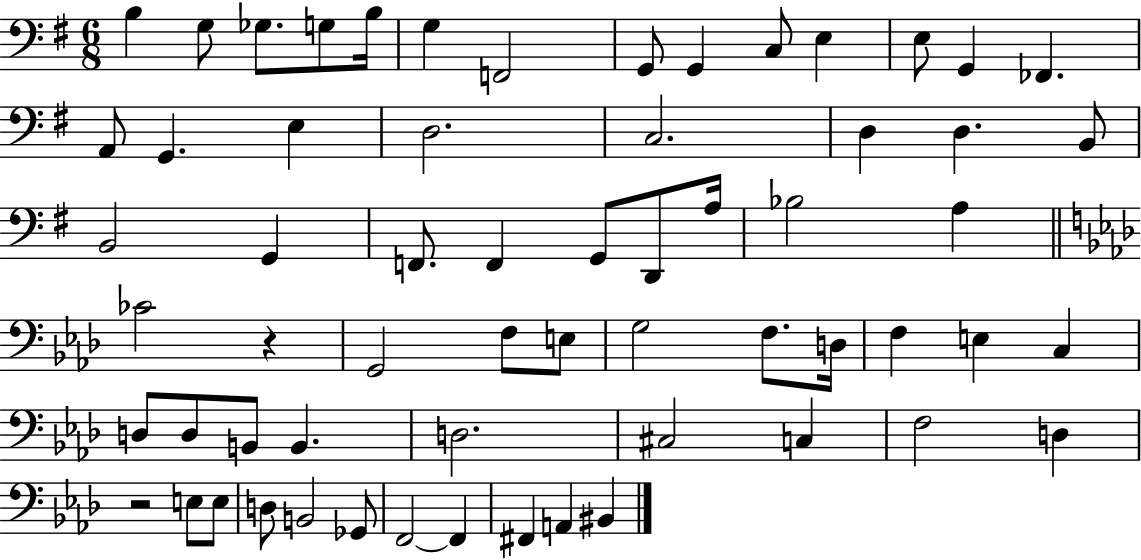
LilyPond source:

{
  \clef bass
  \numericTimeSignature
  \time 6/8
  \key g \major
  b4 g8 ges8. g8 b16 | g4 f,2 | g,8 g,4 c8 e4 | e8 g,4 fes,4. | \break a,8 g,4. e4 | d2. | c2. | d4 d4. b,8 | \break b,2 g,4 | f,8. f,4 g,8 d,8 a16 | bes2 a4 | \bar "||" \break \key aes \major ces'2 r4 | g,2 f8 e8 | g2 f8. d16 | f4 e4 c4 | \break d8 d8 b,8 b,4. | d2. | cis2 c4 | f2 d4 | \break r2 e8 e8 | d8 b,2 ges,8 | f,2~ f,4 | fis,4 a,4 bis,4 | \break \bar "|."
}